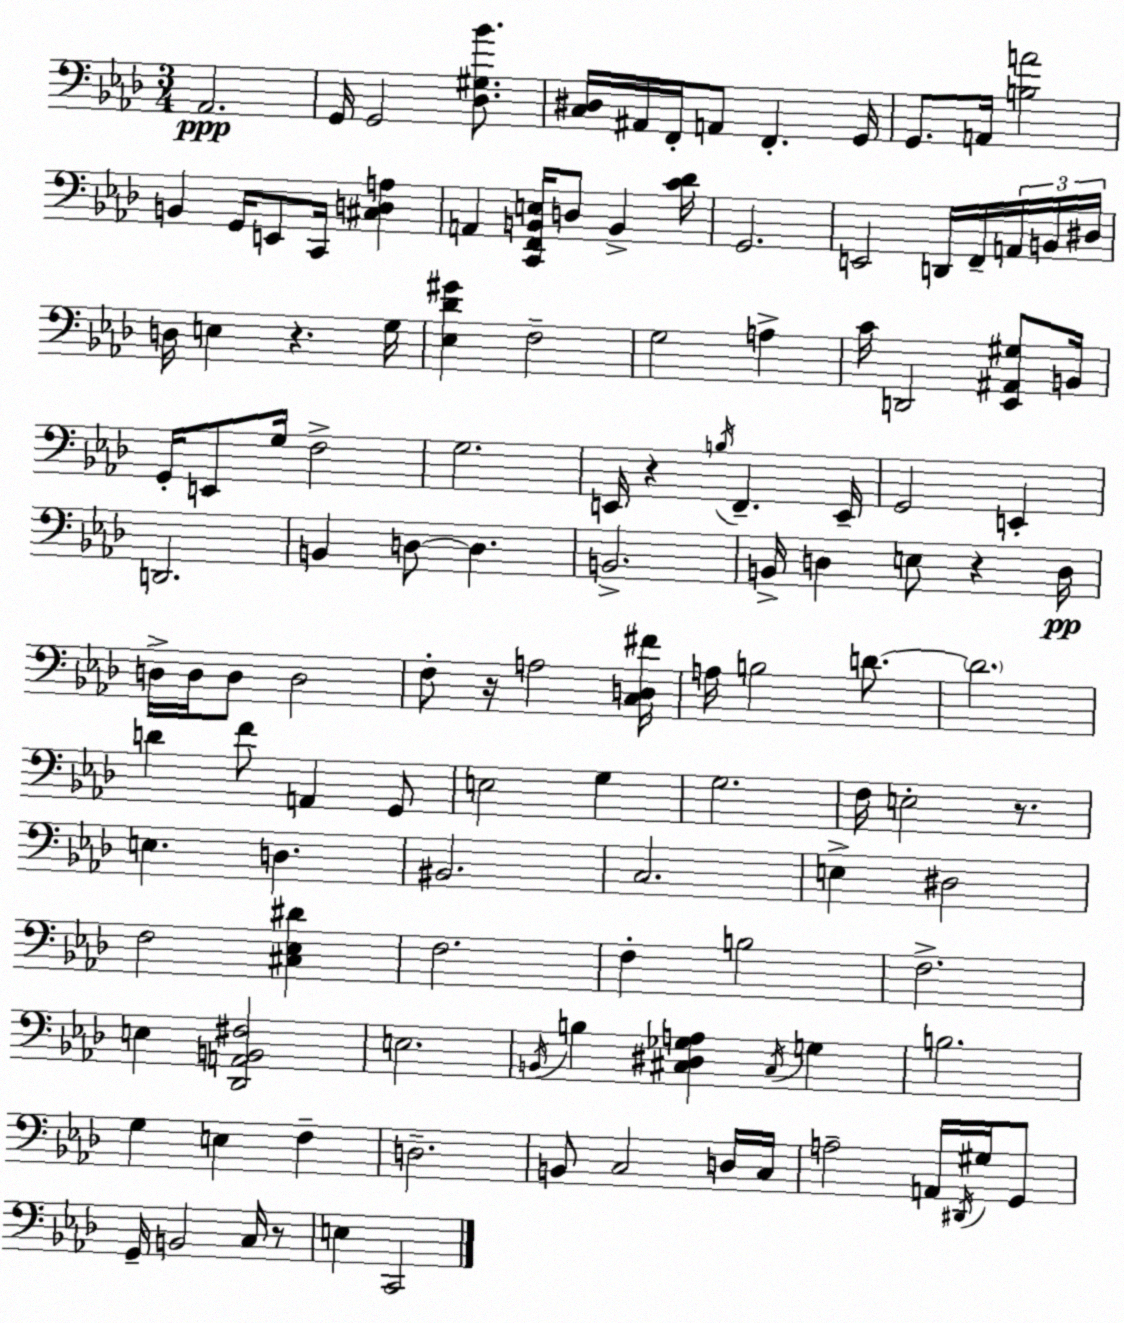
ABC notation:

X:1
T:
M:3/4
L:1/8
K:Ab clef=bass
!ppp!A,,6 | G,,/2 G,,4 [D,^G,B]3/2 | [C,^D,]/2 ^A,,/2 .F,,/2 =A,, .F,,3 G,,/2 | G,,3/2 =A,,/2 [=B,=A]4 |
=B,,2 G,,/2 =E,, C,,/2 [^C,=D,=A,]2 | =A,,2 [C,,F,,=B,,=E,]/2 =D, !accent!=B,,2 [C_D]/2 | G,,6 | =E,,4 =D,,/2 !tenuto!F,,/2 (3=A,,/2 =B,,/2 ^D,/2 |
=D,/2 =E,2 z3 G,/2 | [E,D^G]2 !tenuto!F,4 | G,4 !accent!=A,2 | C/2 =D,,4 [E,,^A,,^G,] =B,,/2 |
.G,,/2 =E,, G,/2 !accent!F,4 | G,6 | =E,,/2 z2 {/=B,/2} !tenuto!F,,3 !tenuto!=E,,/2 | G,,4 .=E,,2 |
=D,,6 | =B,,2 =D,- =D,3 | !accent!=B,,6 | !accent!=B,,/2 =D,2 =E, z2 !pp!=D,/2 |
!accent!=D,/2 =D,/2 =D, =D,4 | .F, z/2 =A,4 [C,=D,^F]/2 | =A,/2 =B,4 =D3/2- | =D6 |
=D2 F =A,,2 G,, | =E,4 G,2 | G,6 | F,/2 .=E,4 z3/2 |
=E,3 =D,3 | ^B,,6 | C,6 | !accent!=E,2 ^D,4 |
F,4 [^C,E,^D]2 | F,6 | .F,2 =B,4 | !accent!F,6 |
=E,2 [D,,=A,,=B,,^F,]4 | =E,6 | {/=B,,/2} =B,2 [^C,^D,_G,=A,]2 {/^C,/2} =G,2 | =B,6 |
G,2 =E,2 !tenuto!F,2 | !tenuto!=D,6 | =B,, C,4 =D,/2 C,/2 | !tenuto!=A,4 =A,,/2 {/^D,,/2} ^G,/2 =G,, |
!tenuto!G,,/2 =B,,4 C,/2 z | =E,2 C,,4 |]